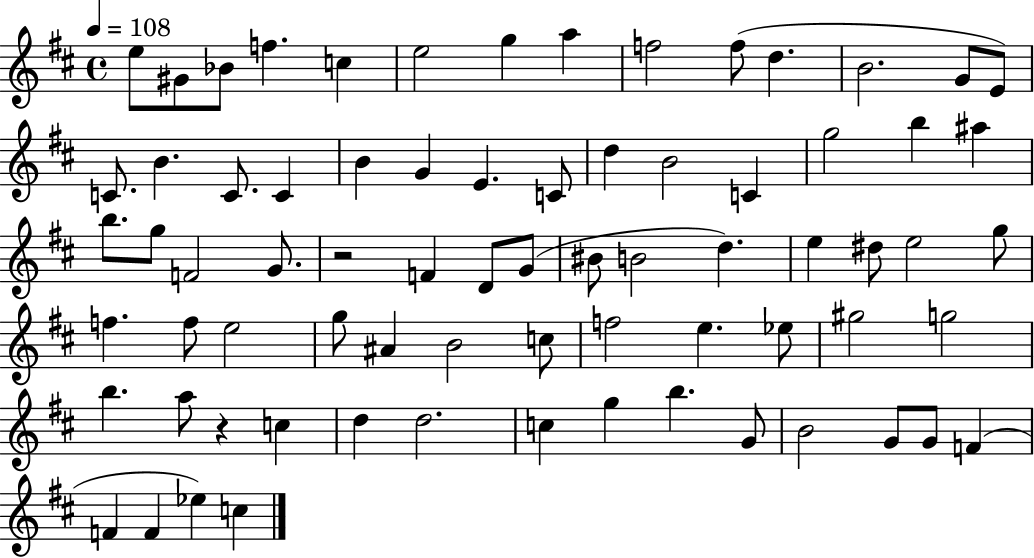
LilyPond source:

{
  \clef treble
  \time 4/4
  \defaultTimeSignature
  \key d \major
  \tempo 4 = 108
  e''8 gis'8 bes'8 f''4. c''4 | e''2 g''4 a''4 | f''2 f''8( d''4. | b'2. g'8 e'8) | \break c'8. b'4. c'8. c'4 | b'4 g'4 e'4. c'8 | d''4 b'2 c'4 | g''2 b''4 ais''4 | \break b''8. g''8 f'2 g'8. | r2 f'4 d'8 g'8( | bis'8 b'2 d''4.) | e''4 dis''8 e''2 g''8 | \break f''4. f''8 e''2 | g''8 ais'4 b'2 c''8 | f''2 e''4. ees''8 | gis''2 g''2 | \break b''4. a''8 r4 c''4 | d''4 d''2. | c''4 g''4 b''4. g'8 | b'2 g'8 g'8 f'4( | \break f'4 f'4 ees''4) c''4 | \bar "|."
}